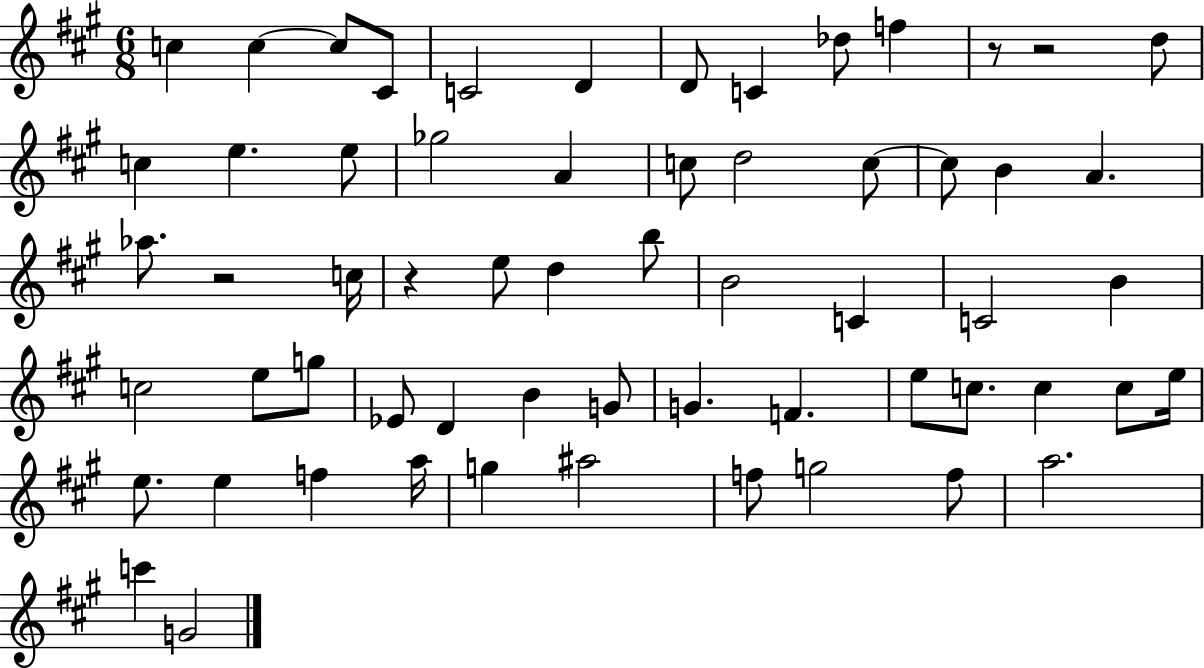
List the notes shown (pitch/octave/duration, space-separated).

C5/q C5/q C5/e C#4/e C4/h D4/q D4/e C4/q Db5/e F5/q R/e R/h D5/e C5/q E5/q. E5/e Gb5/h A4/q C5/e D5/h C5/e C5/e B4/q A4/q. Ab5/e. R/h C5/s R/q E5/e D5/q B5/e B4/h C4/q C4/h B4/q C5/h E5/e G5/e Eb4/e D4/q B4/q G4/e G4/q. F4/q. E5/e C5/e. C5/q C5/e E5/s E5/e. E5/q F5/q A5/s G5/q A#5/h F5/e G5/h F5/e A5/h. C6/q G4/h